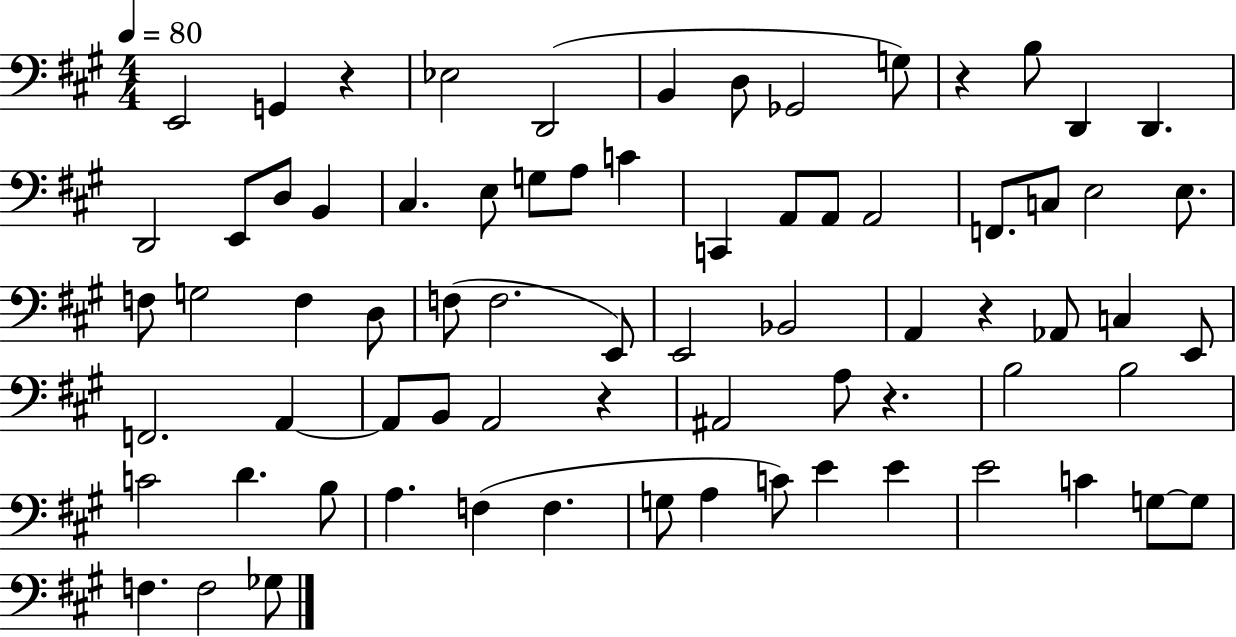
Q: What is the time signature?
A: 4/4